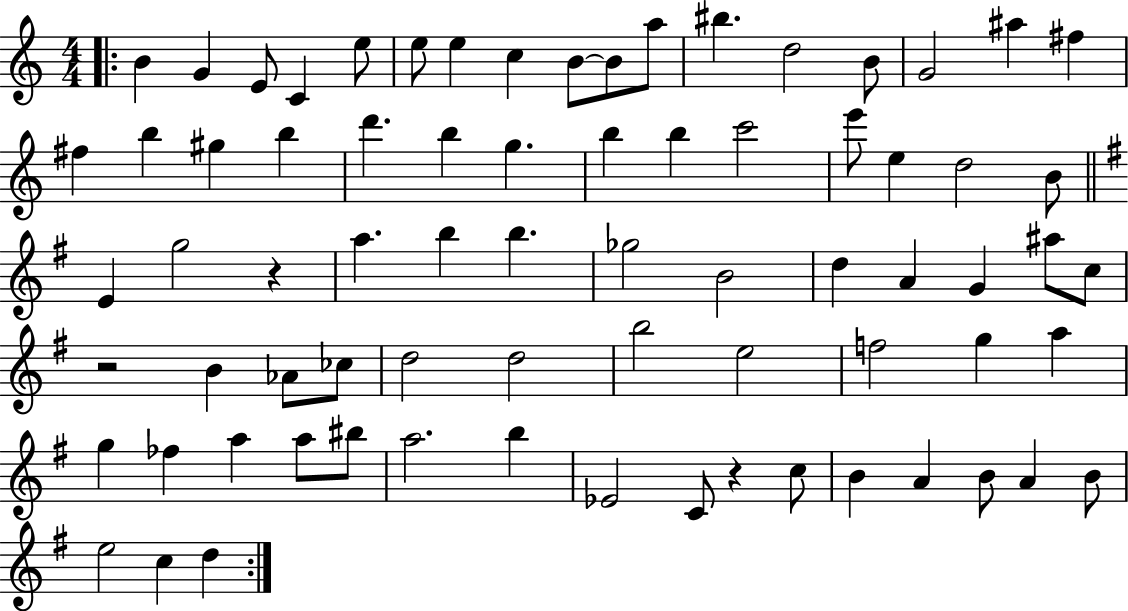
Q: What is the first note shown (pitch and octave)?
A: B4